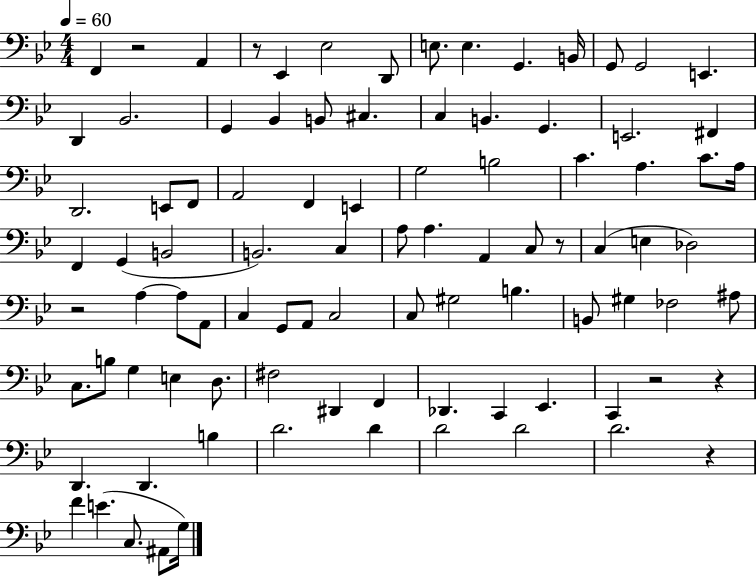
{
  \clef bass
  \numericTimeSignature
  \time 4/4
  \key bes \major
  \tempo 4 = 60
  f,4 r2 a,4 | r8 ees,4 ees2 d,8 | e8. e4. g,4. b,16 | g,8 g,2 e,4. | \break d,4 bes,2. | g,4 bes,4 b,8 cis4. | c4 b,4. g,4. | e,2. fis,4 | \break d,2. e,8 f,8 | a,2 f,4 e,4 | g2 b2 | c'4. a4. c'8. a16 | \break f,4 g,4( b,2 | b,2.) c4 | a8 a4. a,4 c8 r8 | c4( e4 des2) | \break r2 a4~ a8 a,8 | c4 g,8 a,8 c2 | c8 gis2 b4. | b,8 gis4 fes2 ais8 | \break c8. b8 g4 e4 d8. | fis2 dis,4 f,4 | des,4. c,4 ees,4. | c,4 r2 r4 | \break d,4. d,4. b4 | d'2. d'4 | d'2 d'2 | d'2. r4 | \break f'4 e'4.( c8. ais,8 g16) | \bar "|."
}